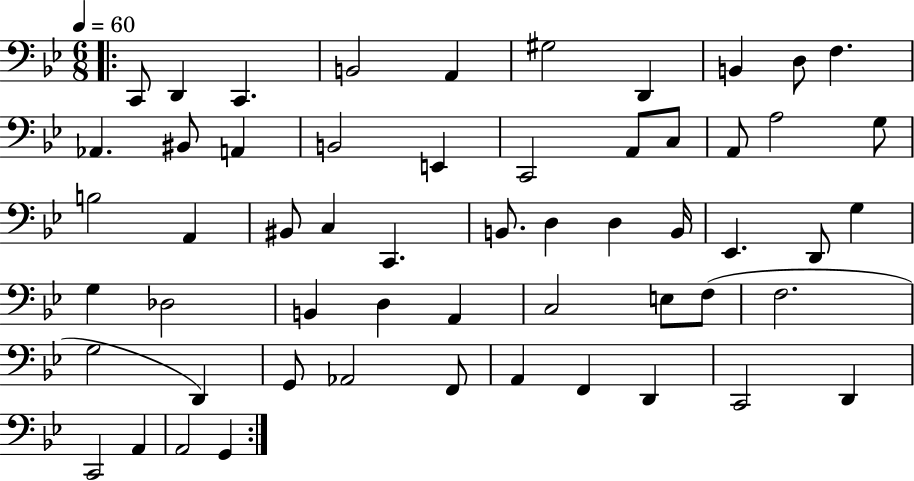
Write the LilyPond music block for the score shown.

{
  \clef bass
  \numericTimeSignature
  \time 6/8
  \key bes \major
  \tempo 4 = 60
  \repeat volta 2 { \bar ".|:" c,8 d,4 c,4. | b,2 a,4 | gis2 d,4 | b,4 d8 f4. | \break aes,4. bis,8 a,4 | b,2 e,4 | c,2 a,8 c8 | a,8 a2 g8 | \break b2 a,4 | bis,8 c4 c,4. | b,8. d4 d4 b,16 | ees,4. d,8 g4 | \break g4 des2 | b,4 d4 a,4 | c2 e8 f8( | f2. | \break g2 d,4) | g,8 aes,2 f,8 | a,4 f,4 d,4 | c,2 d,4 | \break c,2 a,4 | a,2 g,4 | }
}